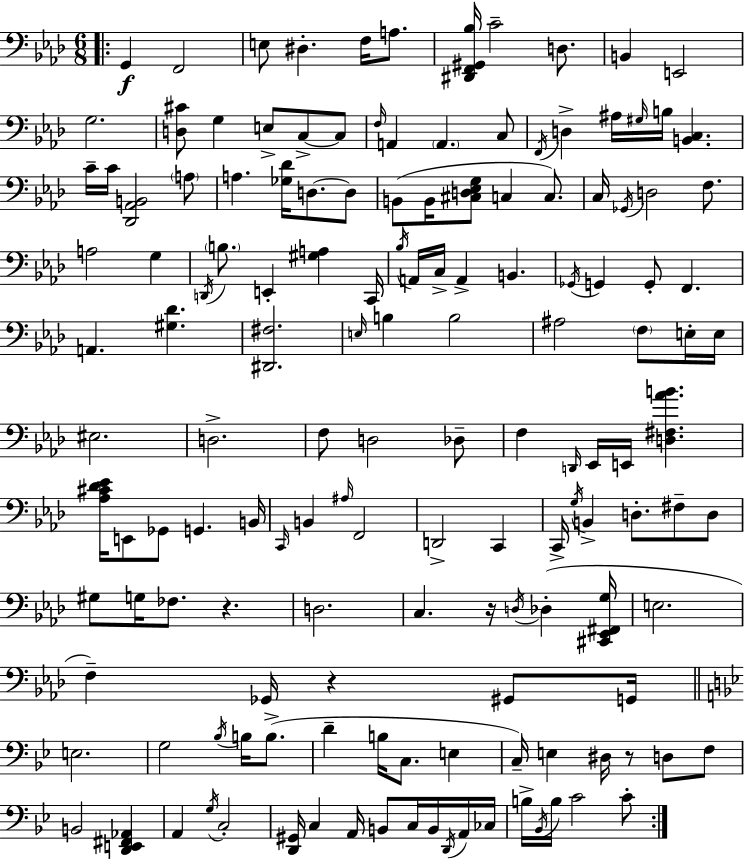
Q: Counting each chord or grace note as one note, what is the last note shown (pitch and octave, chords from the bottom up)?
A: C4